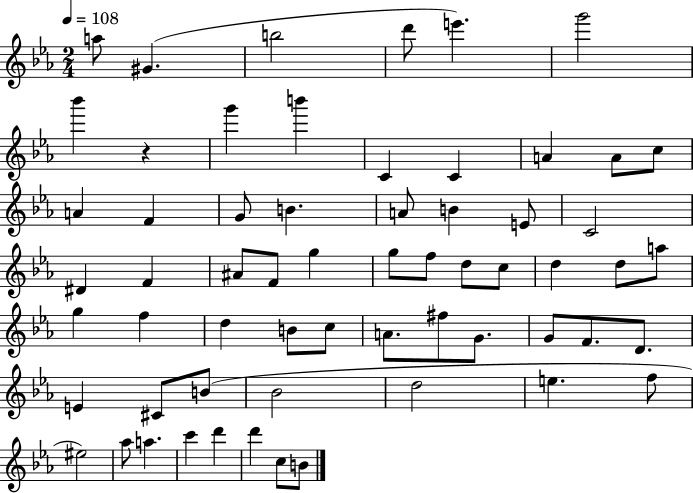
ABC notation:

X:1
T:
M:2/4
L:1/8
Q:1/4=108
K:Eb
=a (^G3 | =b4 | d' =e'3) | g'4 |
b'2 z2 | g'2 =b'2 | C2 C2 | =A2 =A c |
=A2 F2 | G =B3 | =A =B2 =E | C4 |
^D2 F2 | ^A F g2 | g f d c | d2 d =a |
g2 f2 | d2 =B c | =A3/2 ^f G3/2 | G F3/2 D3/2 |
=E2 ^C (=B | B4 | d4 | =e3 f |
^e4) | a =a3 | c'2 d'2 | d'2 c =B |]